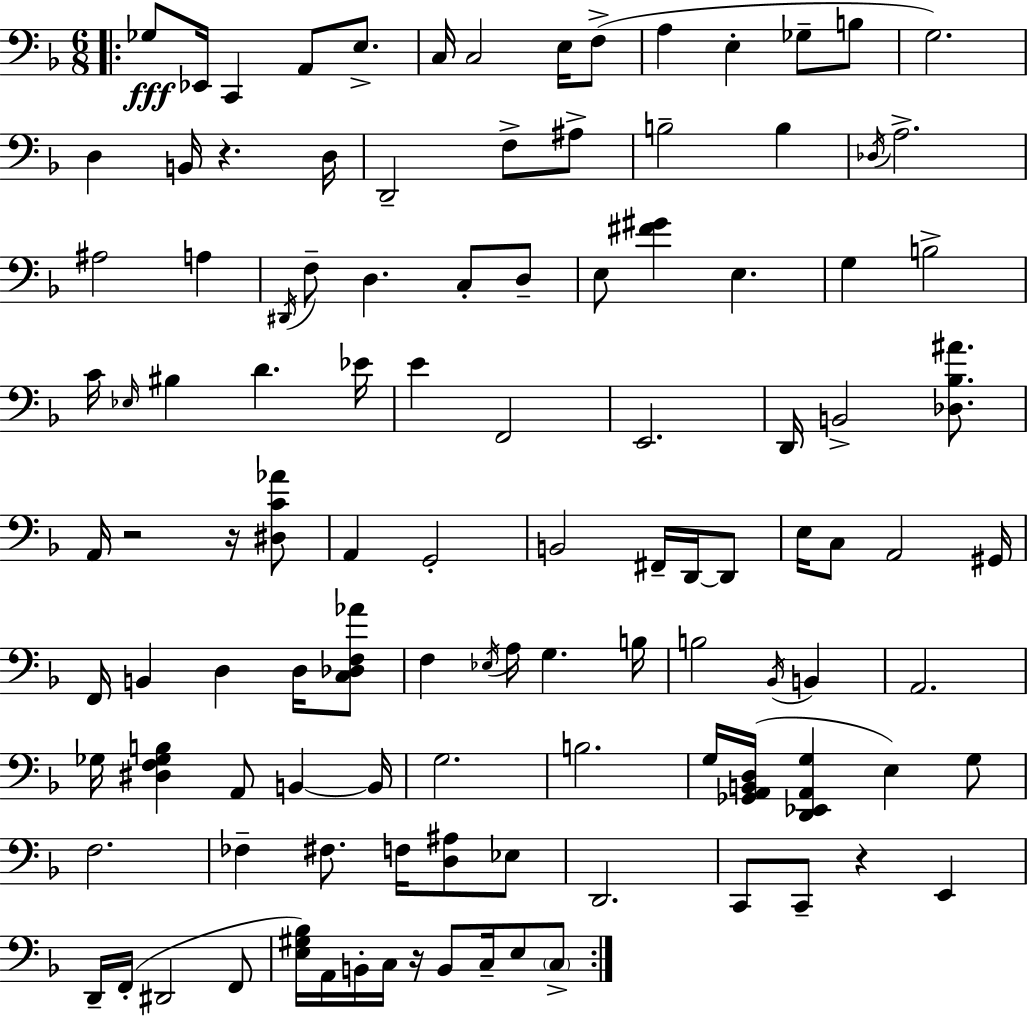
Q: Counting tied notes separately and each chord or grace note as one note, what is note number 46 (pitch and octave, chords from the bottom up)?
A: B2